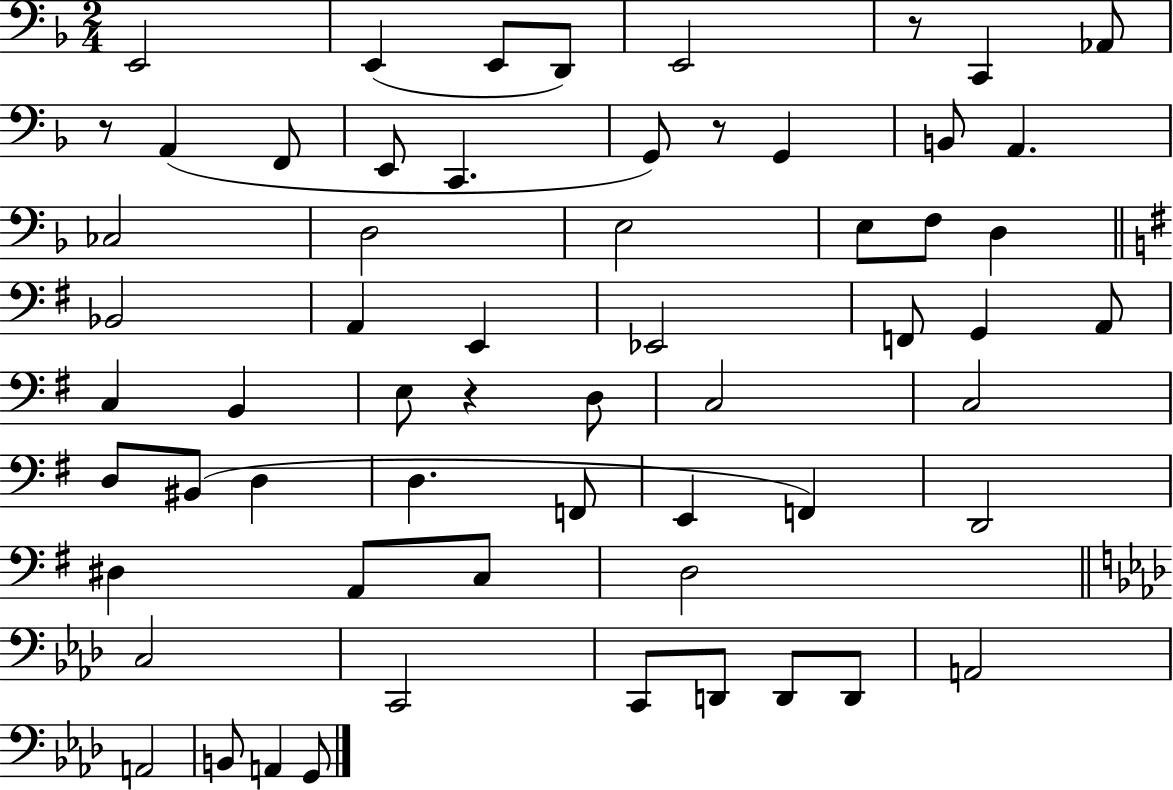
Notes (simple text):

E2/h E2/q E2/e D2/e E2/h R/e C2/q Ab2/e R/e A2/q F2/e E2/e C2/q. G2/e R/e G2/q B2/e A2/q. Cb3/h D3/h E3/h E3/e F3/e D3/q Bb2/h A2/q E2/q Eb2/h F2/e G2/q A2/e C3/q B2/q E3/e R/q D3/e C3/h C3/h D3/e B#2/e D3/q D3/q. F2/e E2/q F2/q D2/h D#3/q A2/e C3/e D3/h C3/h C2/h C2/e D2/e D2/e D2/e A2/h A2/h B2/e A2/q G2/e